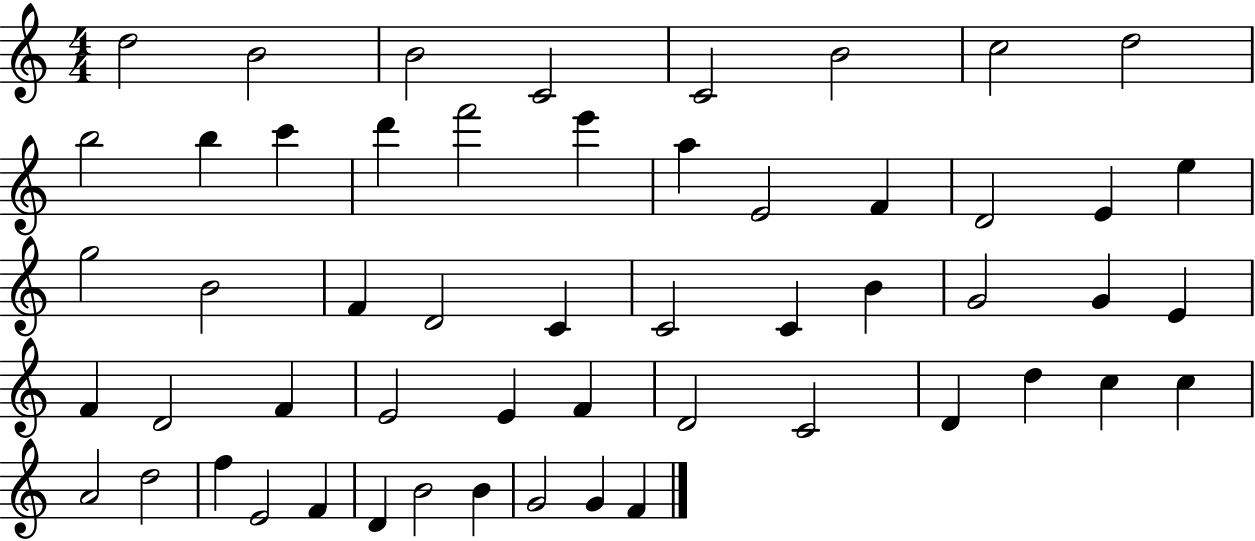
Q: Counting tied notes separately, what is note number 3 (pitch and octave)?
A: B4